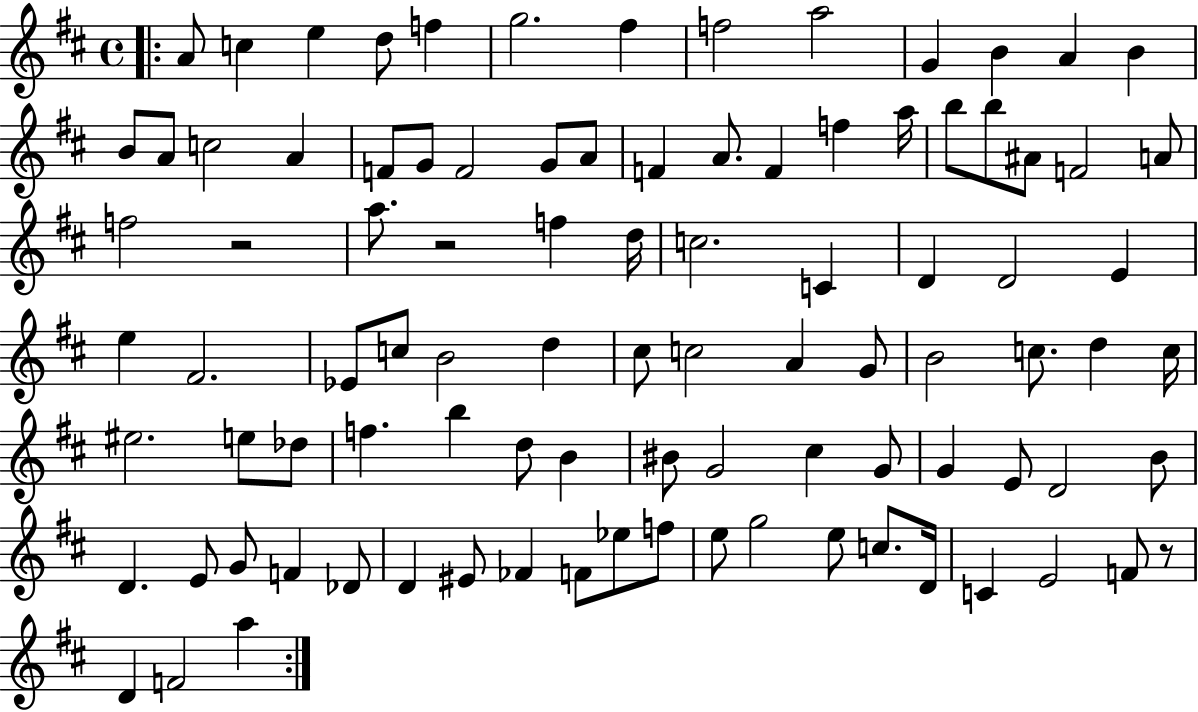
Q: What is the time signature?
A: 4/4